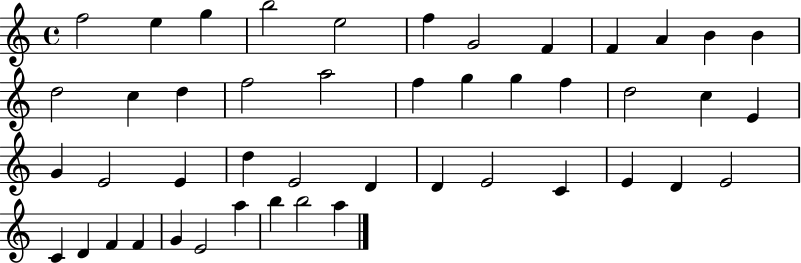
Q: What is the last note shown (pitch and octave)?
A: A5